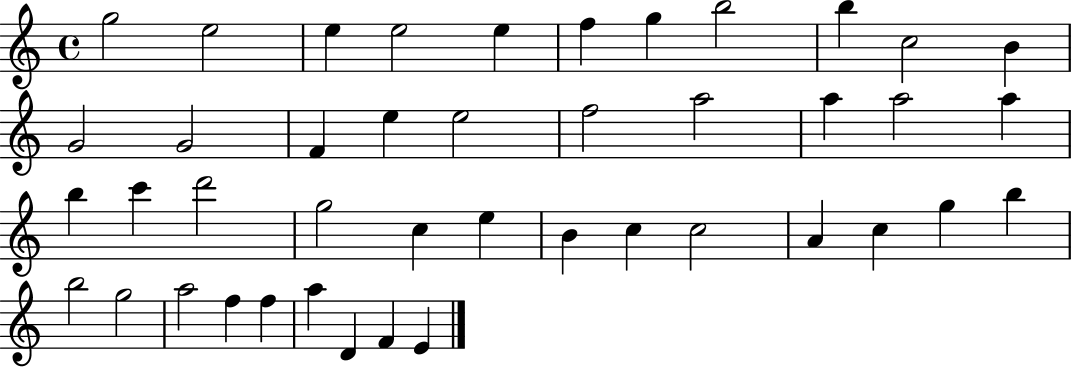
X:1
T:
M:C
L:1/8
K:C
g4 e4 | e2 e4 e2 | f2 g2 b4 | b2 c4 B2 |
G4 G4 | F2 e2 e4 | f4 a4 | a2 a4 a2 |
b2 c'2 d'4 | g4 c2 e2 | B2 c2 c4 | A2 c2 g2 b2 |
b4 g4 | a4 f2 f2 | a2 D2 F2 E2 |]